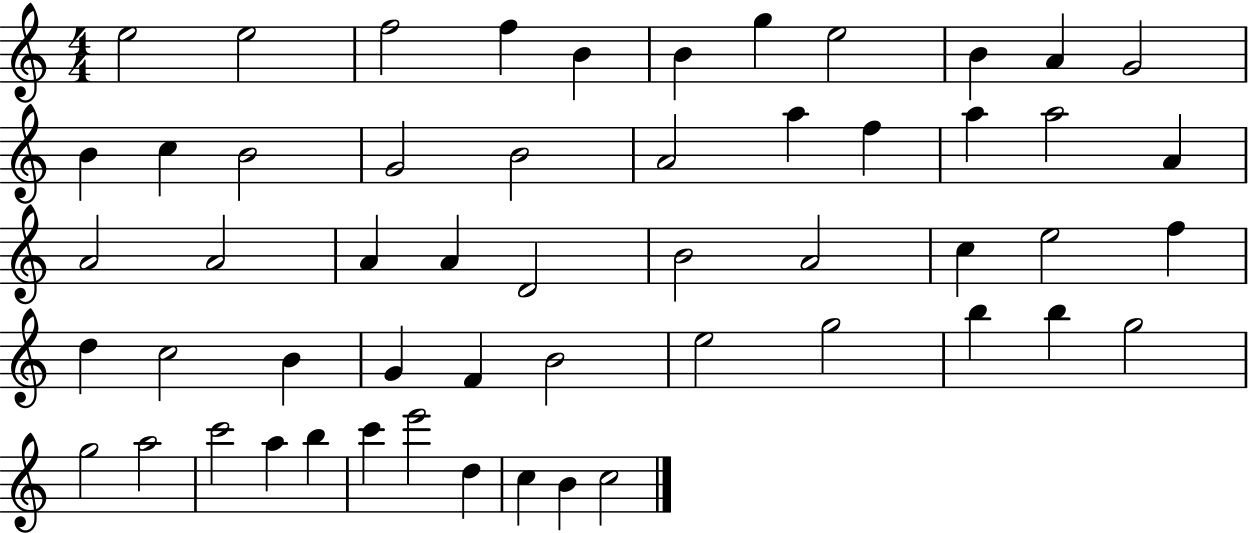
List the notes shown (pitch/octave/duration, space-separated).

E5/h E5/h F5/h F5/q B4/q B4/q G5/q E5/h B4/q A4/q G4/h B4/q C5/q B4/h G4/h B4/h A4/h A5/q F5/q A5/q A5/h A4/q A4/h A4/h A4/q A4/q D4/h B4/h A4/h C5/q E5/h F5/q D5/q C5/h B4/q G4/q F4/q B4/h E5/h G5/h B5/q B5/q G5/h G5/h A5/h C6/h A5/q B5/q C6/q E6/h D5/q C5/q B4/q C5/h